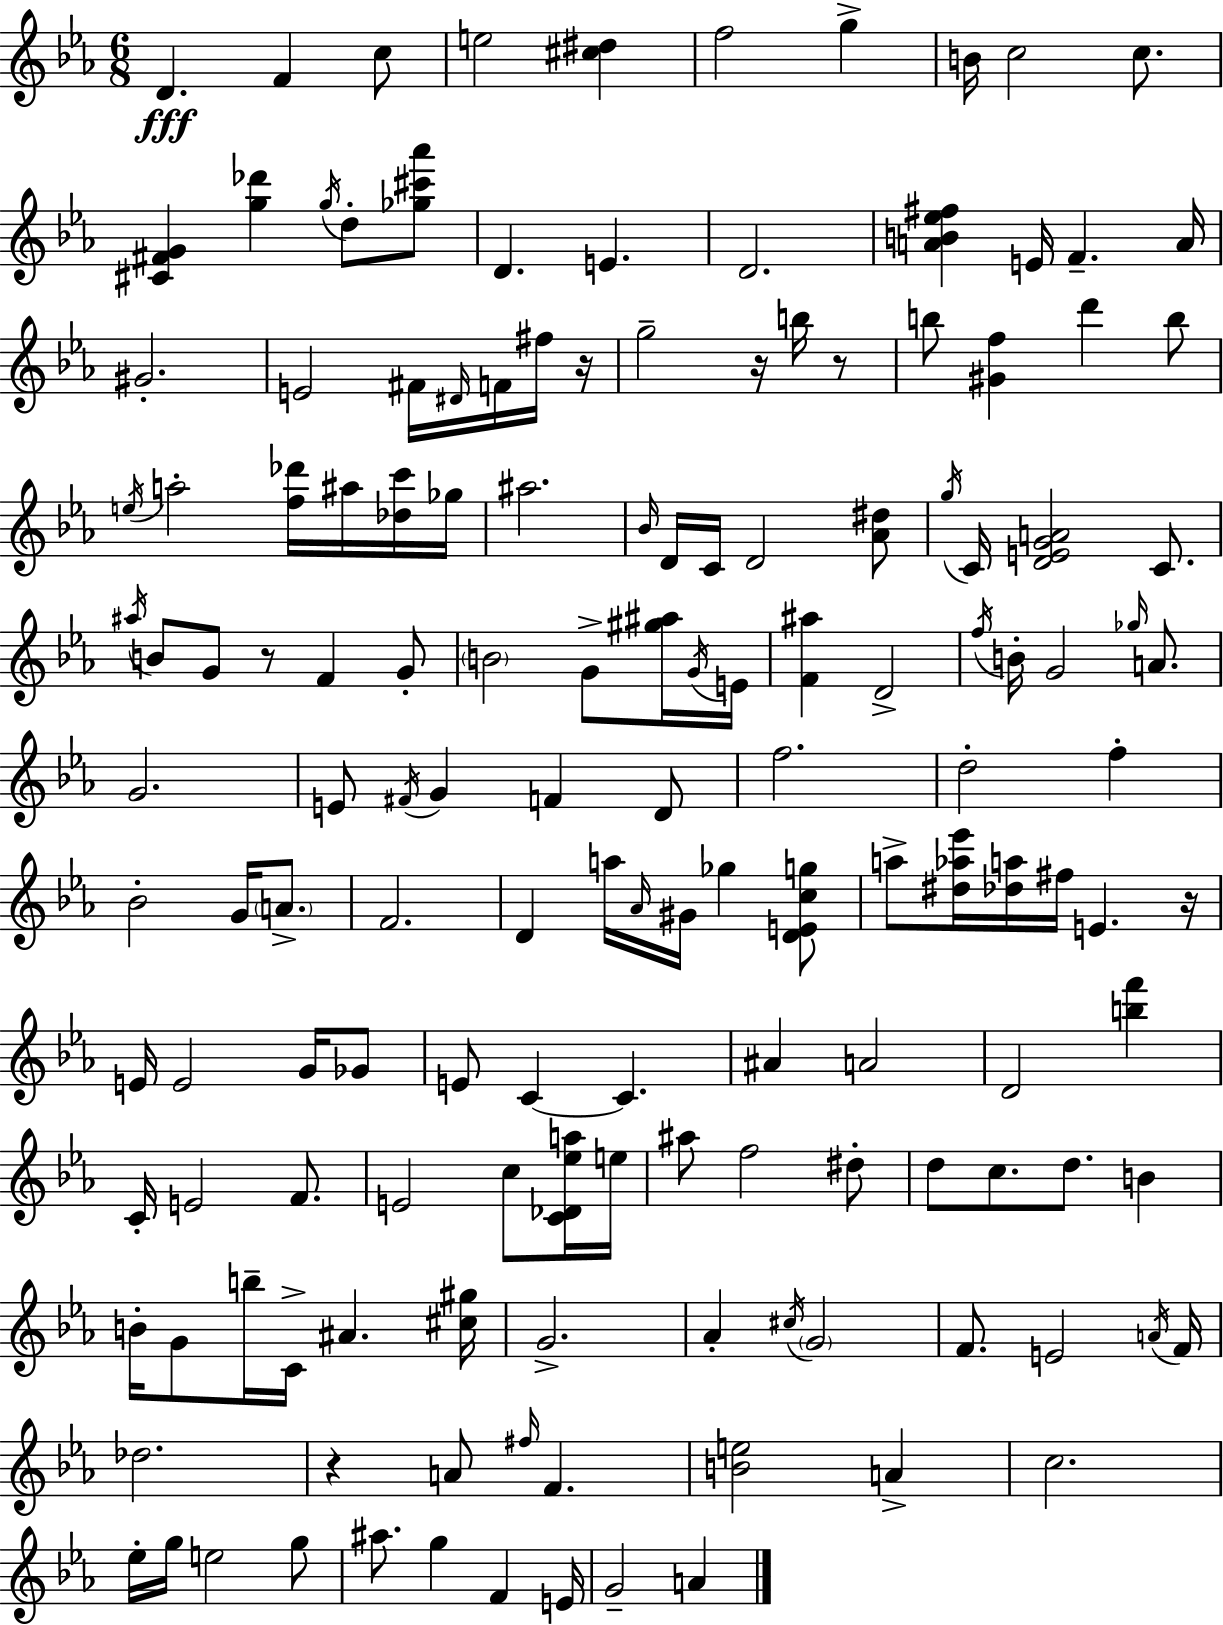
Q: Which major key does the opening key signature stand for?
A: Eb major